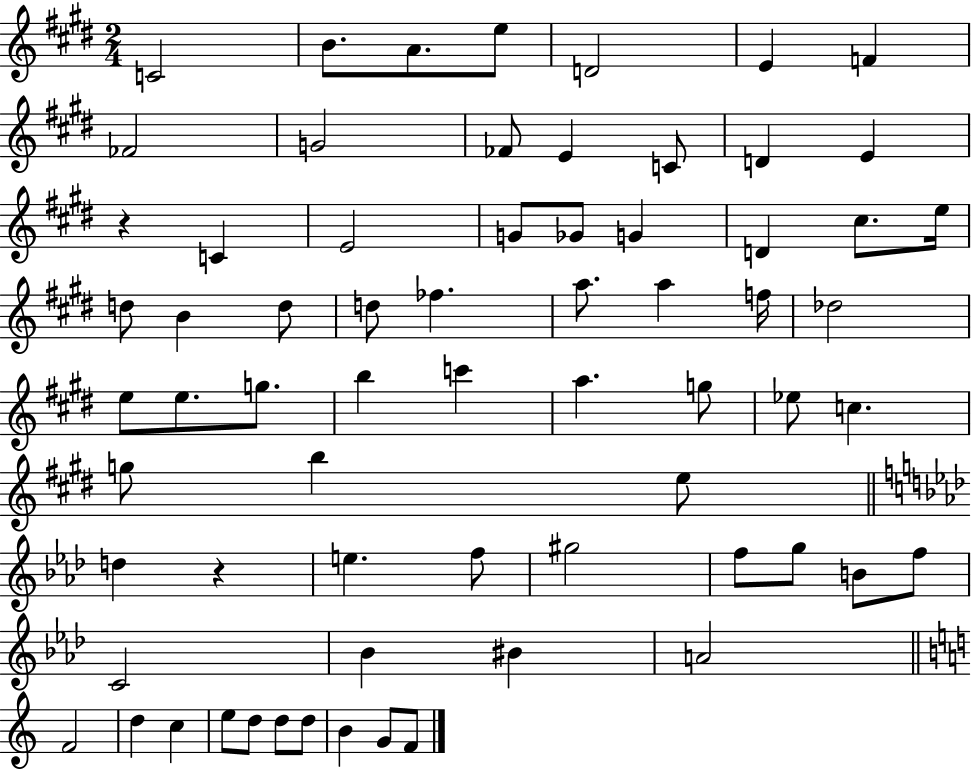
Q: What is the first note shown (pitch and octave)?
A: C4